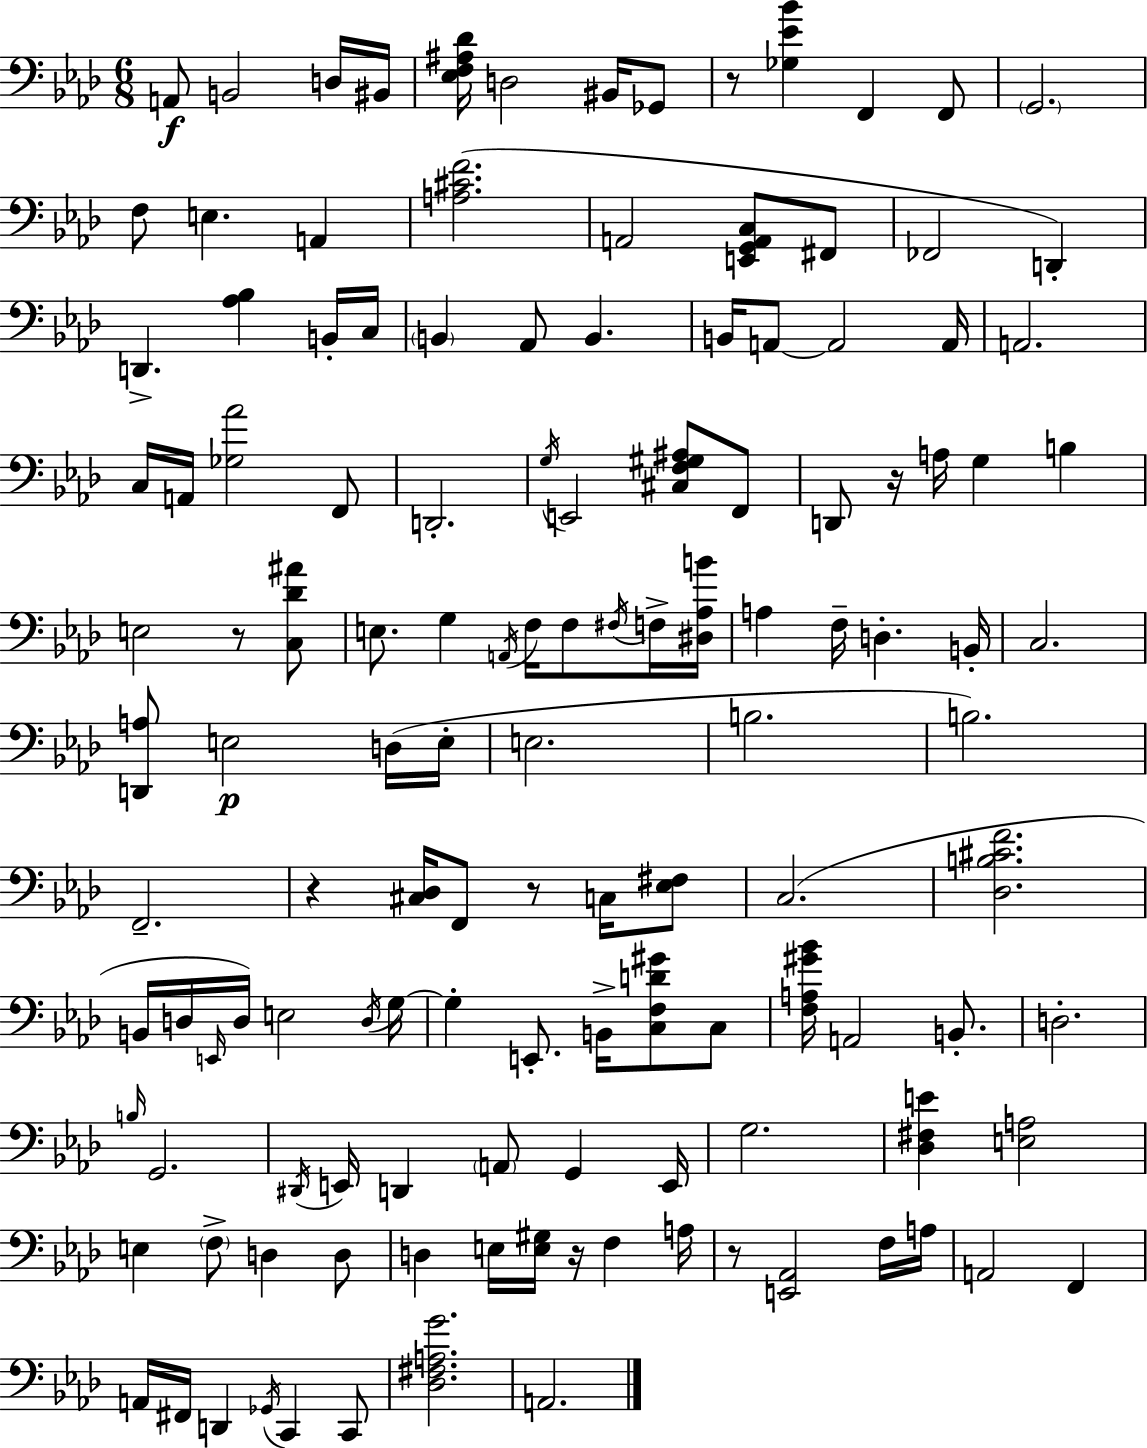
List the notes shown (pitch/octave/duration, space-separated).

A2/e B2/h D3/s B#2/s [Eb3,F3,A#3,Db4]/s D3/h B#2/s Gb2/e R/e [Gb3,Eb4,Bb4]/q F2/q F2/e G2/h. F3/e E3/q. A2/q [A3,C#4,F4]/h. A2/h [E2,G2,A2,C3]/e F#2/e Fb2/h D2/q D2/q. [Ab3,Bb3]/q B2/s C3/s B2/q Ab2/e B2/q. B2/s A2/e A2/h A2/s A2/h. C3/s A2/s [Gb3,Ab4]/h F2/e D2/h. {G3/s} E2/h [C#3,F3,G#3,A#3]/e F2/e D2/e R/s A3/s G3/q B3/q E3/h R/e [C3,Db4,A#4]/e E3/e. G3/q {A2/s} F3/s F3/e {F#3/s} F3/s [D#3,Ab3,B4]/s A3/q F3/s D3/q. B2/s C3/h. [D2,A3]/e E3/h D3/s E3/s E3/h. B3/h. B3/h. F2/h. R/q [C#3,Db3]/s F2/e R/e C3/s [Eb3,F#3]/e C3/h. [Db3,B3,C#4,F4]/h. B2/s D3/s {E2/s} D3/s E3/h {D3/s} G3/s G3/q E2/e. B2/s [C3,F3,D4,G#4]/e C3/e [F3,A3,G#4,Bb4]/s A2/h B2/e. D3/h. {B3/s} G2/h. {D#2/s} E2/s D2/q A2/e G2/q E2/s G3/h. [Db3,F#3,E4]/q [E3,A3]/h E3/q F3/e D3/q D3/e D3/q E3/s [E3,G#3]/s R/s F3/q A3/s R/e [E2,Ab2]/h F3/s A3/s A2/h F2/q A2/s F#2/s D2/q {Gb2/s} C2/q C2/e [Db3,F#3,A3,G4]/h. A2/h.